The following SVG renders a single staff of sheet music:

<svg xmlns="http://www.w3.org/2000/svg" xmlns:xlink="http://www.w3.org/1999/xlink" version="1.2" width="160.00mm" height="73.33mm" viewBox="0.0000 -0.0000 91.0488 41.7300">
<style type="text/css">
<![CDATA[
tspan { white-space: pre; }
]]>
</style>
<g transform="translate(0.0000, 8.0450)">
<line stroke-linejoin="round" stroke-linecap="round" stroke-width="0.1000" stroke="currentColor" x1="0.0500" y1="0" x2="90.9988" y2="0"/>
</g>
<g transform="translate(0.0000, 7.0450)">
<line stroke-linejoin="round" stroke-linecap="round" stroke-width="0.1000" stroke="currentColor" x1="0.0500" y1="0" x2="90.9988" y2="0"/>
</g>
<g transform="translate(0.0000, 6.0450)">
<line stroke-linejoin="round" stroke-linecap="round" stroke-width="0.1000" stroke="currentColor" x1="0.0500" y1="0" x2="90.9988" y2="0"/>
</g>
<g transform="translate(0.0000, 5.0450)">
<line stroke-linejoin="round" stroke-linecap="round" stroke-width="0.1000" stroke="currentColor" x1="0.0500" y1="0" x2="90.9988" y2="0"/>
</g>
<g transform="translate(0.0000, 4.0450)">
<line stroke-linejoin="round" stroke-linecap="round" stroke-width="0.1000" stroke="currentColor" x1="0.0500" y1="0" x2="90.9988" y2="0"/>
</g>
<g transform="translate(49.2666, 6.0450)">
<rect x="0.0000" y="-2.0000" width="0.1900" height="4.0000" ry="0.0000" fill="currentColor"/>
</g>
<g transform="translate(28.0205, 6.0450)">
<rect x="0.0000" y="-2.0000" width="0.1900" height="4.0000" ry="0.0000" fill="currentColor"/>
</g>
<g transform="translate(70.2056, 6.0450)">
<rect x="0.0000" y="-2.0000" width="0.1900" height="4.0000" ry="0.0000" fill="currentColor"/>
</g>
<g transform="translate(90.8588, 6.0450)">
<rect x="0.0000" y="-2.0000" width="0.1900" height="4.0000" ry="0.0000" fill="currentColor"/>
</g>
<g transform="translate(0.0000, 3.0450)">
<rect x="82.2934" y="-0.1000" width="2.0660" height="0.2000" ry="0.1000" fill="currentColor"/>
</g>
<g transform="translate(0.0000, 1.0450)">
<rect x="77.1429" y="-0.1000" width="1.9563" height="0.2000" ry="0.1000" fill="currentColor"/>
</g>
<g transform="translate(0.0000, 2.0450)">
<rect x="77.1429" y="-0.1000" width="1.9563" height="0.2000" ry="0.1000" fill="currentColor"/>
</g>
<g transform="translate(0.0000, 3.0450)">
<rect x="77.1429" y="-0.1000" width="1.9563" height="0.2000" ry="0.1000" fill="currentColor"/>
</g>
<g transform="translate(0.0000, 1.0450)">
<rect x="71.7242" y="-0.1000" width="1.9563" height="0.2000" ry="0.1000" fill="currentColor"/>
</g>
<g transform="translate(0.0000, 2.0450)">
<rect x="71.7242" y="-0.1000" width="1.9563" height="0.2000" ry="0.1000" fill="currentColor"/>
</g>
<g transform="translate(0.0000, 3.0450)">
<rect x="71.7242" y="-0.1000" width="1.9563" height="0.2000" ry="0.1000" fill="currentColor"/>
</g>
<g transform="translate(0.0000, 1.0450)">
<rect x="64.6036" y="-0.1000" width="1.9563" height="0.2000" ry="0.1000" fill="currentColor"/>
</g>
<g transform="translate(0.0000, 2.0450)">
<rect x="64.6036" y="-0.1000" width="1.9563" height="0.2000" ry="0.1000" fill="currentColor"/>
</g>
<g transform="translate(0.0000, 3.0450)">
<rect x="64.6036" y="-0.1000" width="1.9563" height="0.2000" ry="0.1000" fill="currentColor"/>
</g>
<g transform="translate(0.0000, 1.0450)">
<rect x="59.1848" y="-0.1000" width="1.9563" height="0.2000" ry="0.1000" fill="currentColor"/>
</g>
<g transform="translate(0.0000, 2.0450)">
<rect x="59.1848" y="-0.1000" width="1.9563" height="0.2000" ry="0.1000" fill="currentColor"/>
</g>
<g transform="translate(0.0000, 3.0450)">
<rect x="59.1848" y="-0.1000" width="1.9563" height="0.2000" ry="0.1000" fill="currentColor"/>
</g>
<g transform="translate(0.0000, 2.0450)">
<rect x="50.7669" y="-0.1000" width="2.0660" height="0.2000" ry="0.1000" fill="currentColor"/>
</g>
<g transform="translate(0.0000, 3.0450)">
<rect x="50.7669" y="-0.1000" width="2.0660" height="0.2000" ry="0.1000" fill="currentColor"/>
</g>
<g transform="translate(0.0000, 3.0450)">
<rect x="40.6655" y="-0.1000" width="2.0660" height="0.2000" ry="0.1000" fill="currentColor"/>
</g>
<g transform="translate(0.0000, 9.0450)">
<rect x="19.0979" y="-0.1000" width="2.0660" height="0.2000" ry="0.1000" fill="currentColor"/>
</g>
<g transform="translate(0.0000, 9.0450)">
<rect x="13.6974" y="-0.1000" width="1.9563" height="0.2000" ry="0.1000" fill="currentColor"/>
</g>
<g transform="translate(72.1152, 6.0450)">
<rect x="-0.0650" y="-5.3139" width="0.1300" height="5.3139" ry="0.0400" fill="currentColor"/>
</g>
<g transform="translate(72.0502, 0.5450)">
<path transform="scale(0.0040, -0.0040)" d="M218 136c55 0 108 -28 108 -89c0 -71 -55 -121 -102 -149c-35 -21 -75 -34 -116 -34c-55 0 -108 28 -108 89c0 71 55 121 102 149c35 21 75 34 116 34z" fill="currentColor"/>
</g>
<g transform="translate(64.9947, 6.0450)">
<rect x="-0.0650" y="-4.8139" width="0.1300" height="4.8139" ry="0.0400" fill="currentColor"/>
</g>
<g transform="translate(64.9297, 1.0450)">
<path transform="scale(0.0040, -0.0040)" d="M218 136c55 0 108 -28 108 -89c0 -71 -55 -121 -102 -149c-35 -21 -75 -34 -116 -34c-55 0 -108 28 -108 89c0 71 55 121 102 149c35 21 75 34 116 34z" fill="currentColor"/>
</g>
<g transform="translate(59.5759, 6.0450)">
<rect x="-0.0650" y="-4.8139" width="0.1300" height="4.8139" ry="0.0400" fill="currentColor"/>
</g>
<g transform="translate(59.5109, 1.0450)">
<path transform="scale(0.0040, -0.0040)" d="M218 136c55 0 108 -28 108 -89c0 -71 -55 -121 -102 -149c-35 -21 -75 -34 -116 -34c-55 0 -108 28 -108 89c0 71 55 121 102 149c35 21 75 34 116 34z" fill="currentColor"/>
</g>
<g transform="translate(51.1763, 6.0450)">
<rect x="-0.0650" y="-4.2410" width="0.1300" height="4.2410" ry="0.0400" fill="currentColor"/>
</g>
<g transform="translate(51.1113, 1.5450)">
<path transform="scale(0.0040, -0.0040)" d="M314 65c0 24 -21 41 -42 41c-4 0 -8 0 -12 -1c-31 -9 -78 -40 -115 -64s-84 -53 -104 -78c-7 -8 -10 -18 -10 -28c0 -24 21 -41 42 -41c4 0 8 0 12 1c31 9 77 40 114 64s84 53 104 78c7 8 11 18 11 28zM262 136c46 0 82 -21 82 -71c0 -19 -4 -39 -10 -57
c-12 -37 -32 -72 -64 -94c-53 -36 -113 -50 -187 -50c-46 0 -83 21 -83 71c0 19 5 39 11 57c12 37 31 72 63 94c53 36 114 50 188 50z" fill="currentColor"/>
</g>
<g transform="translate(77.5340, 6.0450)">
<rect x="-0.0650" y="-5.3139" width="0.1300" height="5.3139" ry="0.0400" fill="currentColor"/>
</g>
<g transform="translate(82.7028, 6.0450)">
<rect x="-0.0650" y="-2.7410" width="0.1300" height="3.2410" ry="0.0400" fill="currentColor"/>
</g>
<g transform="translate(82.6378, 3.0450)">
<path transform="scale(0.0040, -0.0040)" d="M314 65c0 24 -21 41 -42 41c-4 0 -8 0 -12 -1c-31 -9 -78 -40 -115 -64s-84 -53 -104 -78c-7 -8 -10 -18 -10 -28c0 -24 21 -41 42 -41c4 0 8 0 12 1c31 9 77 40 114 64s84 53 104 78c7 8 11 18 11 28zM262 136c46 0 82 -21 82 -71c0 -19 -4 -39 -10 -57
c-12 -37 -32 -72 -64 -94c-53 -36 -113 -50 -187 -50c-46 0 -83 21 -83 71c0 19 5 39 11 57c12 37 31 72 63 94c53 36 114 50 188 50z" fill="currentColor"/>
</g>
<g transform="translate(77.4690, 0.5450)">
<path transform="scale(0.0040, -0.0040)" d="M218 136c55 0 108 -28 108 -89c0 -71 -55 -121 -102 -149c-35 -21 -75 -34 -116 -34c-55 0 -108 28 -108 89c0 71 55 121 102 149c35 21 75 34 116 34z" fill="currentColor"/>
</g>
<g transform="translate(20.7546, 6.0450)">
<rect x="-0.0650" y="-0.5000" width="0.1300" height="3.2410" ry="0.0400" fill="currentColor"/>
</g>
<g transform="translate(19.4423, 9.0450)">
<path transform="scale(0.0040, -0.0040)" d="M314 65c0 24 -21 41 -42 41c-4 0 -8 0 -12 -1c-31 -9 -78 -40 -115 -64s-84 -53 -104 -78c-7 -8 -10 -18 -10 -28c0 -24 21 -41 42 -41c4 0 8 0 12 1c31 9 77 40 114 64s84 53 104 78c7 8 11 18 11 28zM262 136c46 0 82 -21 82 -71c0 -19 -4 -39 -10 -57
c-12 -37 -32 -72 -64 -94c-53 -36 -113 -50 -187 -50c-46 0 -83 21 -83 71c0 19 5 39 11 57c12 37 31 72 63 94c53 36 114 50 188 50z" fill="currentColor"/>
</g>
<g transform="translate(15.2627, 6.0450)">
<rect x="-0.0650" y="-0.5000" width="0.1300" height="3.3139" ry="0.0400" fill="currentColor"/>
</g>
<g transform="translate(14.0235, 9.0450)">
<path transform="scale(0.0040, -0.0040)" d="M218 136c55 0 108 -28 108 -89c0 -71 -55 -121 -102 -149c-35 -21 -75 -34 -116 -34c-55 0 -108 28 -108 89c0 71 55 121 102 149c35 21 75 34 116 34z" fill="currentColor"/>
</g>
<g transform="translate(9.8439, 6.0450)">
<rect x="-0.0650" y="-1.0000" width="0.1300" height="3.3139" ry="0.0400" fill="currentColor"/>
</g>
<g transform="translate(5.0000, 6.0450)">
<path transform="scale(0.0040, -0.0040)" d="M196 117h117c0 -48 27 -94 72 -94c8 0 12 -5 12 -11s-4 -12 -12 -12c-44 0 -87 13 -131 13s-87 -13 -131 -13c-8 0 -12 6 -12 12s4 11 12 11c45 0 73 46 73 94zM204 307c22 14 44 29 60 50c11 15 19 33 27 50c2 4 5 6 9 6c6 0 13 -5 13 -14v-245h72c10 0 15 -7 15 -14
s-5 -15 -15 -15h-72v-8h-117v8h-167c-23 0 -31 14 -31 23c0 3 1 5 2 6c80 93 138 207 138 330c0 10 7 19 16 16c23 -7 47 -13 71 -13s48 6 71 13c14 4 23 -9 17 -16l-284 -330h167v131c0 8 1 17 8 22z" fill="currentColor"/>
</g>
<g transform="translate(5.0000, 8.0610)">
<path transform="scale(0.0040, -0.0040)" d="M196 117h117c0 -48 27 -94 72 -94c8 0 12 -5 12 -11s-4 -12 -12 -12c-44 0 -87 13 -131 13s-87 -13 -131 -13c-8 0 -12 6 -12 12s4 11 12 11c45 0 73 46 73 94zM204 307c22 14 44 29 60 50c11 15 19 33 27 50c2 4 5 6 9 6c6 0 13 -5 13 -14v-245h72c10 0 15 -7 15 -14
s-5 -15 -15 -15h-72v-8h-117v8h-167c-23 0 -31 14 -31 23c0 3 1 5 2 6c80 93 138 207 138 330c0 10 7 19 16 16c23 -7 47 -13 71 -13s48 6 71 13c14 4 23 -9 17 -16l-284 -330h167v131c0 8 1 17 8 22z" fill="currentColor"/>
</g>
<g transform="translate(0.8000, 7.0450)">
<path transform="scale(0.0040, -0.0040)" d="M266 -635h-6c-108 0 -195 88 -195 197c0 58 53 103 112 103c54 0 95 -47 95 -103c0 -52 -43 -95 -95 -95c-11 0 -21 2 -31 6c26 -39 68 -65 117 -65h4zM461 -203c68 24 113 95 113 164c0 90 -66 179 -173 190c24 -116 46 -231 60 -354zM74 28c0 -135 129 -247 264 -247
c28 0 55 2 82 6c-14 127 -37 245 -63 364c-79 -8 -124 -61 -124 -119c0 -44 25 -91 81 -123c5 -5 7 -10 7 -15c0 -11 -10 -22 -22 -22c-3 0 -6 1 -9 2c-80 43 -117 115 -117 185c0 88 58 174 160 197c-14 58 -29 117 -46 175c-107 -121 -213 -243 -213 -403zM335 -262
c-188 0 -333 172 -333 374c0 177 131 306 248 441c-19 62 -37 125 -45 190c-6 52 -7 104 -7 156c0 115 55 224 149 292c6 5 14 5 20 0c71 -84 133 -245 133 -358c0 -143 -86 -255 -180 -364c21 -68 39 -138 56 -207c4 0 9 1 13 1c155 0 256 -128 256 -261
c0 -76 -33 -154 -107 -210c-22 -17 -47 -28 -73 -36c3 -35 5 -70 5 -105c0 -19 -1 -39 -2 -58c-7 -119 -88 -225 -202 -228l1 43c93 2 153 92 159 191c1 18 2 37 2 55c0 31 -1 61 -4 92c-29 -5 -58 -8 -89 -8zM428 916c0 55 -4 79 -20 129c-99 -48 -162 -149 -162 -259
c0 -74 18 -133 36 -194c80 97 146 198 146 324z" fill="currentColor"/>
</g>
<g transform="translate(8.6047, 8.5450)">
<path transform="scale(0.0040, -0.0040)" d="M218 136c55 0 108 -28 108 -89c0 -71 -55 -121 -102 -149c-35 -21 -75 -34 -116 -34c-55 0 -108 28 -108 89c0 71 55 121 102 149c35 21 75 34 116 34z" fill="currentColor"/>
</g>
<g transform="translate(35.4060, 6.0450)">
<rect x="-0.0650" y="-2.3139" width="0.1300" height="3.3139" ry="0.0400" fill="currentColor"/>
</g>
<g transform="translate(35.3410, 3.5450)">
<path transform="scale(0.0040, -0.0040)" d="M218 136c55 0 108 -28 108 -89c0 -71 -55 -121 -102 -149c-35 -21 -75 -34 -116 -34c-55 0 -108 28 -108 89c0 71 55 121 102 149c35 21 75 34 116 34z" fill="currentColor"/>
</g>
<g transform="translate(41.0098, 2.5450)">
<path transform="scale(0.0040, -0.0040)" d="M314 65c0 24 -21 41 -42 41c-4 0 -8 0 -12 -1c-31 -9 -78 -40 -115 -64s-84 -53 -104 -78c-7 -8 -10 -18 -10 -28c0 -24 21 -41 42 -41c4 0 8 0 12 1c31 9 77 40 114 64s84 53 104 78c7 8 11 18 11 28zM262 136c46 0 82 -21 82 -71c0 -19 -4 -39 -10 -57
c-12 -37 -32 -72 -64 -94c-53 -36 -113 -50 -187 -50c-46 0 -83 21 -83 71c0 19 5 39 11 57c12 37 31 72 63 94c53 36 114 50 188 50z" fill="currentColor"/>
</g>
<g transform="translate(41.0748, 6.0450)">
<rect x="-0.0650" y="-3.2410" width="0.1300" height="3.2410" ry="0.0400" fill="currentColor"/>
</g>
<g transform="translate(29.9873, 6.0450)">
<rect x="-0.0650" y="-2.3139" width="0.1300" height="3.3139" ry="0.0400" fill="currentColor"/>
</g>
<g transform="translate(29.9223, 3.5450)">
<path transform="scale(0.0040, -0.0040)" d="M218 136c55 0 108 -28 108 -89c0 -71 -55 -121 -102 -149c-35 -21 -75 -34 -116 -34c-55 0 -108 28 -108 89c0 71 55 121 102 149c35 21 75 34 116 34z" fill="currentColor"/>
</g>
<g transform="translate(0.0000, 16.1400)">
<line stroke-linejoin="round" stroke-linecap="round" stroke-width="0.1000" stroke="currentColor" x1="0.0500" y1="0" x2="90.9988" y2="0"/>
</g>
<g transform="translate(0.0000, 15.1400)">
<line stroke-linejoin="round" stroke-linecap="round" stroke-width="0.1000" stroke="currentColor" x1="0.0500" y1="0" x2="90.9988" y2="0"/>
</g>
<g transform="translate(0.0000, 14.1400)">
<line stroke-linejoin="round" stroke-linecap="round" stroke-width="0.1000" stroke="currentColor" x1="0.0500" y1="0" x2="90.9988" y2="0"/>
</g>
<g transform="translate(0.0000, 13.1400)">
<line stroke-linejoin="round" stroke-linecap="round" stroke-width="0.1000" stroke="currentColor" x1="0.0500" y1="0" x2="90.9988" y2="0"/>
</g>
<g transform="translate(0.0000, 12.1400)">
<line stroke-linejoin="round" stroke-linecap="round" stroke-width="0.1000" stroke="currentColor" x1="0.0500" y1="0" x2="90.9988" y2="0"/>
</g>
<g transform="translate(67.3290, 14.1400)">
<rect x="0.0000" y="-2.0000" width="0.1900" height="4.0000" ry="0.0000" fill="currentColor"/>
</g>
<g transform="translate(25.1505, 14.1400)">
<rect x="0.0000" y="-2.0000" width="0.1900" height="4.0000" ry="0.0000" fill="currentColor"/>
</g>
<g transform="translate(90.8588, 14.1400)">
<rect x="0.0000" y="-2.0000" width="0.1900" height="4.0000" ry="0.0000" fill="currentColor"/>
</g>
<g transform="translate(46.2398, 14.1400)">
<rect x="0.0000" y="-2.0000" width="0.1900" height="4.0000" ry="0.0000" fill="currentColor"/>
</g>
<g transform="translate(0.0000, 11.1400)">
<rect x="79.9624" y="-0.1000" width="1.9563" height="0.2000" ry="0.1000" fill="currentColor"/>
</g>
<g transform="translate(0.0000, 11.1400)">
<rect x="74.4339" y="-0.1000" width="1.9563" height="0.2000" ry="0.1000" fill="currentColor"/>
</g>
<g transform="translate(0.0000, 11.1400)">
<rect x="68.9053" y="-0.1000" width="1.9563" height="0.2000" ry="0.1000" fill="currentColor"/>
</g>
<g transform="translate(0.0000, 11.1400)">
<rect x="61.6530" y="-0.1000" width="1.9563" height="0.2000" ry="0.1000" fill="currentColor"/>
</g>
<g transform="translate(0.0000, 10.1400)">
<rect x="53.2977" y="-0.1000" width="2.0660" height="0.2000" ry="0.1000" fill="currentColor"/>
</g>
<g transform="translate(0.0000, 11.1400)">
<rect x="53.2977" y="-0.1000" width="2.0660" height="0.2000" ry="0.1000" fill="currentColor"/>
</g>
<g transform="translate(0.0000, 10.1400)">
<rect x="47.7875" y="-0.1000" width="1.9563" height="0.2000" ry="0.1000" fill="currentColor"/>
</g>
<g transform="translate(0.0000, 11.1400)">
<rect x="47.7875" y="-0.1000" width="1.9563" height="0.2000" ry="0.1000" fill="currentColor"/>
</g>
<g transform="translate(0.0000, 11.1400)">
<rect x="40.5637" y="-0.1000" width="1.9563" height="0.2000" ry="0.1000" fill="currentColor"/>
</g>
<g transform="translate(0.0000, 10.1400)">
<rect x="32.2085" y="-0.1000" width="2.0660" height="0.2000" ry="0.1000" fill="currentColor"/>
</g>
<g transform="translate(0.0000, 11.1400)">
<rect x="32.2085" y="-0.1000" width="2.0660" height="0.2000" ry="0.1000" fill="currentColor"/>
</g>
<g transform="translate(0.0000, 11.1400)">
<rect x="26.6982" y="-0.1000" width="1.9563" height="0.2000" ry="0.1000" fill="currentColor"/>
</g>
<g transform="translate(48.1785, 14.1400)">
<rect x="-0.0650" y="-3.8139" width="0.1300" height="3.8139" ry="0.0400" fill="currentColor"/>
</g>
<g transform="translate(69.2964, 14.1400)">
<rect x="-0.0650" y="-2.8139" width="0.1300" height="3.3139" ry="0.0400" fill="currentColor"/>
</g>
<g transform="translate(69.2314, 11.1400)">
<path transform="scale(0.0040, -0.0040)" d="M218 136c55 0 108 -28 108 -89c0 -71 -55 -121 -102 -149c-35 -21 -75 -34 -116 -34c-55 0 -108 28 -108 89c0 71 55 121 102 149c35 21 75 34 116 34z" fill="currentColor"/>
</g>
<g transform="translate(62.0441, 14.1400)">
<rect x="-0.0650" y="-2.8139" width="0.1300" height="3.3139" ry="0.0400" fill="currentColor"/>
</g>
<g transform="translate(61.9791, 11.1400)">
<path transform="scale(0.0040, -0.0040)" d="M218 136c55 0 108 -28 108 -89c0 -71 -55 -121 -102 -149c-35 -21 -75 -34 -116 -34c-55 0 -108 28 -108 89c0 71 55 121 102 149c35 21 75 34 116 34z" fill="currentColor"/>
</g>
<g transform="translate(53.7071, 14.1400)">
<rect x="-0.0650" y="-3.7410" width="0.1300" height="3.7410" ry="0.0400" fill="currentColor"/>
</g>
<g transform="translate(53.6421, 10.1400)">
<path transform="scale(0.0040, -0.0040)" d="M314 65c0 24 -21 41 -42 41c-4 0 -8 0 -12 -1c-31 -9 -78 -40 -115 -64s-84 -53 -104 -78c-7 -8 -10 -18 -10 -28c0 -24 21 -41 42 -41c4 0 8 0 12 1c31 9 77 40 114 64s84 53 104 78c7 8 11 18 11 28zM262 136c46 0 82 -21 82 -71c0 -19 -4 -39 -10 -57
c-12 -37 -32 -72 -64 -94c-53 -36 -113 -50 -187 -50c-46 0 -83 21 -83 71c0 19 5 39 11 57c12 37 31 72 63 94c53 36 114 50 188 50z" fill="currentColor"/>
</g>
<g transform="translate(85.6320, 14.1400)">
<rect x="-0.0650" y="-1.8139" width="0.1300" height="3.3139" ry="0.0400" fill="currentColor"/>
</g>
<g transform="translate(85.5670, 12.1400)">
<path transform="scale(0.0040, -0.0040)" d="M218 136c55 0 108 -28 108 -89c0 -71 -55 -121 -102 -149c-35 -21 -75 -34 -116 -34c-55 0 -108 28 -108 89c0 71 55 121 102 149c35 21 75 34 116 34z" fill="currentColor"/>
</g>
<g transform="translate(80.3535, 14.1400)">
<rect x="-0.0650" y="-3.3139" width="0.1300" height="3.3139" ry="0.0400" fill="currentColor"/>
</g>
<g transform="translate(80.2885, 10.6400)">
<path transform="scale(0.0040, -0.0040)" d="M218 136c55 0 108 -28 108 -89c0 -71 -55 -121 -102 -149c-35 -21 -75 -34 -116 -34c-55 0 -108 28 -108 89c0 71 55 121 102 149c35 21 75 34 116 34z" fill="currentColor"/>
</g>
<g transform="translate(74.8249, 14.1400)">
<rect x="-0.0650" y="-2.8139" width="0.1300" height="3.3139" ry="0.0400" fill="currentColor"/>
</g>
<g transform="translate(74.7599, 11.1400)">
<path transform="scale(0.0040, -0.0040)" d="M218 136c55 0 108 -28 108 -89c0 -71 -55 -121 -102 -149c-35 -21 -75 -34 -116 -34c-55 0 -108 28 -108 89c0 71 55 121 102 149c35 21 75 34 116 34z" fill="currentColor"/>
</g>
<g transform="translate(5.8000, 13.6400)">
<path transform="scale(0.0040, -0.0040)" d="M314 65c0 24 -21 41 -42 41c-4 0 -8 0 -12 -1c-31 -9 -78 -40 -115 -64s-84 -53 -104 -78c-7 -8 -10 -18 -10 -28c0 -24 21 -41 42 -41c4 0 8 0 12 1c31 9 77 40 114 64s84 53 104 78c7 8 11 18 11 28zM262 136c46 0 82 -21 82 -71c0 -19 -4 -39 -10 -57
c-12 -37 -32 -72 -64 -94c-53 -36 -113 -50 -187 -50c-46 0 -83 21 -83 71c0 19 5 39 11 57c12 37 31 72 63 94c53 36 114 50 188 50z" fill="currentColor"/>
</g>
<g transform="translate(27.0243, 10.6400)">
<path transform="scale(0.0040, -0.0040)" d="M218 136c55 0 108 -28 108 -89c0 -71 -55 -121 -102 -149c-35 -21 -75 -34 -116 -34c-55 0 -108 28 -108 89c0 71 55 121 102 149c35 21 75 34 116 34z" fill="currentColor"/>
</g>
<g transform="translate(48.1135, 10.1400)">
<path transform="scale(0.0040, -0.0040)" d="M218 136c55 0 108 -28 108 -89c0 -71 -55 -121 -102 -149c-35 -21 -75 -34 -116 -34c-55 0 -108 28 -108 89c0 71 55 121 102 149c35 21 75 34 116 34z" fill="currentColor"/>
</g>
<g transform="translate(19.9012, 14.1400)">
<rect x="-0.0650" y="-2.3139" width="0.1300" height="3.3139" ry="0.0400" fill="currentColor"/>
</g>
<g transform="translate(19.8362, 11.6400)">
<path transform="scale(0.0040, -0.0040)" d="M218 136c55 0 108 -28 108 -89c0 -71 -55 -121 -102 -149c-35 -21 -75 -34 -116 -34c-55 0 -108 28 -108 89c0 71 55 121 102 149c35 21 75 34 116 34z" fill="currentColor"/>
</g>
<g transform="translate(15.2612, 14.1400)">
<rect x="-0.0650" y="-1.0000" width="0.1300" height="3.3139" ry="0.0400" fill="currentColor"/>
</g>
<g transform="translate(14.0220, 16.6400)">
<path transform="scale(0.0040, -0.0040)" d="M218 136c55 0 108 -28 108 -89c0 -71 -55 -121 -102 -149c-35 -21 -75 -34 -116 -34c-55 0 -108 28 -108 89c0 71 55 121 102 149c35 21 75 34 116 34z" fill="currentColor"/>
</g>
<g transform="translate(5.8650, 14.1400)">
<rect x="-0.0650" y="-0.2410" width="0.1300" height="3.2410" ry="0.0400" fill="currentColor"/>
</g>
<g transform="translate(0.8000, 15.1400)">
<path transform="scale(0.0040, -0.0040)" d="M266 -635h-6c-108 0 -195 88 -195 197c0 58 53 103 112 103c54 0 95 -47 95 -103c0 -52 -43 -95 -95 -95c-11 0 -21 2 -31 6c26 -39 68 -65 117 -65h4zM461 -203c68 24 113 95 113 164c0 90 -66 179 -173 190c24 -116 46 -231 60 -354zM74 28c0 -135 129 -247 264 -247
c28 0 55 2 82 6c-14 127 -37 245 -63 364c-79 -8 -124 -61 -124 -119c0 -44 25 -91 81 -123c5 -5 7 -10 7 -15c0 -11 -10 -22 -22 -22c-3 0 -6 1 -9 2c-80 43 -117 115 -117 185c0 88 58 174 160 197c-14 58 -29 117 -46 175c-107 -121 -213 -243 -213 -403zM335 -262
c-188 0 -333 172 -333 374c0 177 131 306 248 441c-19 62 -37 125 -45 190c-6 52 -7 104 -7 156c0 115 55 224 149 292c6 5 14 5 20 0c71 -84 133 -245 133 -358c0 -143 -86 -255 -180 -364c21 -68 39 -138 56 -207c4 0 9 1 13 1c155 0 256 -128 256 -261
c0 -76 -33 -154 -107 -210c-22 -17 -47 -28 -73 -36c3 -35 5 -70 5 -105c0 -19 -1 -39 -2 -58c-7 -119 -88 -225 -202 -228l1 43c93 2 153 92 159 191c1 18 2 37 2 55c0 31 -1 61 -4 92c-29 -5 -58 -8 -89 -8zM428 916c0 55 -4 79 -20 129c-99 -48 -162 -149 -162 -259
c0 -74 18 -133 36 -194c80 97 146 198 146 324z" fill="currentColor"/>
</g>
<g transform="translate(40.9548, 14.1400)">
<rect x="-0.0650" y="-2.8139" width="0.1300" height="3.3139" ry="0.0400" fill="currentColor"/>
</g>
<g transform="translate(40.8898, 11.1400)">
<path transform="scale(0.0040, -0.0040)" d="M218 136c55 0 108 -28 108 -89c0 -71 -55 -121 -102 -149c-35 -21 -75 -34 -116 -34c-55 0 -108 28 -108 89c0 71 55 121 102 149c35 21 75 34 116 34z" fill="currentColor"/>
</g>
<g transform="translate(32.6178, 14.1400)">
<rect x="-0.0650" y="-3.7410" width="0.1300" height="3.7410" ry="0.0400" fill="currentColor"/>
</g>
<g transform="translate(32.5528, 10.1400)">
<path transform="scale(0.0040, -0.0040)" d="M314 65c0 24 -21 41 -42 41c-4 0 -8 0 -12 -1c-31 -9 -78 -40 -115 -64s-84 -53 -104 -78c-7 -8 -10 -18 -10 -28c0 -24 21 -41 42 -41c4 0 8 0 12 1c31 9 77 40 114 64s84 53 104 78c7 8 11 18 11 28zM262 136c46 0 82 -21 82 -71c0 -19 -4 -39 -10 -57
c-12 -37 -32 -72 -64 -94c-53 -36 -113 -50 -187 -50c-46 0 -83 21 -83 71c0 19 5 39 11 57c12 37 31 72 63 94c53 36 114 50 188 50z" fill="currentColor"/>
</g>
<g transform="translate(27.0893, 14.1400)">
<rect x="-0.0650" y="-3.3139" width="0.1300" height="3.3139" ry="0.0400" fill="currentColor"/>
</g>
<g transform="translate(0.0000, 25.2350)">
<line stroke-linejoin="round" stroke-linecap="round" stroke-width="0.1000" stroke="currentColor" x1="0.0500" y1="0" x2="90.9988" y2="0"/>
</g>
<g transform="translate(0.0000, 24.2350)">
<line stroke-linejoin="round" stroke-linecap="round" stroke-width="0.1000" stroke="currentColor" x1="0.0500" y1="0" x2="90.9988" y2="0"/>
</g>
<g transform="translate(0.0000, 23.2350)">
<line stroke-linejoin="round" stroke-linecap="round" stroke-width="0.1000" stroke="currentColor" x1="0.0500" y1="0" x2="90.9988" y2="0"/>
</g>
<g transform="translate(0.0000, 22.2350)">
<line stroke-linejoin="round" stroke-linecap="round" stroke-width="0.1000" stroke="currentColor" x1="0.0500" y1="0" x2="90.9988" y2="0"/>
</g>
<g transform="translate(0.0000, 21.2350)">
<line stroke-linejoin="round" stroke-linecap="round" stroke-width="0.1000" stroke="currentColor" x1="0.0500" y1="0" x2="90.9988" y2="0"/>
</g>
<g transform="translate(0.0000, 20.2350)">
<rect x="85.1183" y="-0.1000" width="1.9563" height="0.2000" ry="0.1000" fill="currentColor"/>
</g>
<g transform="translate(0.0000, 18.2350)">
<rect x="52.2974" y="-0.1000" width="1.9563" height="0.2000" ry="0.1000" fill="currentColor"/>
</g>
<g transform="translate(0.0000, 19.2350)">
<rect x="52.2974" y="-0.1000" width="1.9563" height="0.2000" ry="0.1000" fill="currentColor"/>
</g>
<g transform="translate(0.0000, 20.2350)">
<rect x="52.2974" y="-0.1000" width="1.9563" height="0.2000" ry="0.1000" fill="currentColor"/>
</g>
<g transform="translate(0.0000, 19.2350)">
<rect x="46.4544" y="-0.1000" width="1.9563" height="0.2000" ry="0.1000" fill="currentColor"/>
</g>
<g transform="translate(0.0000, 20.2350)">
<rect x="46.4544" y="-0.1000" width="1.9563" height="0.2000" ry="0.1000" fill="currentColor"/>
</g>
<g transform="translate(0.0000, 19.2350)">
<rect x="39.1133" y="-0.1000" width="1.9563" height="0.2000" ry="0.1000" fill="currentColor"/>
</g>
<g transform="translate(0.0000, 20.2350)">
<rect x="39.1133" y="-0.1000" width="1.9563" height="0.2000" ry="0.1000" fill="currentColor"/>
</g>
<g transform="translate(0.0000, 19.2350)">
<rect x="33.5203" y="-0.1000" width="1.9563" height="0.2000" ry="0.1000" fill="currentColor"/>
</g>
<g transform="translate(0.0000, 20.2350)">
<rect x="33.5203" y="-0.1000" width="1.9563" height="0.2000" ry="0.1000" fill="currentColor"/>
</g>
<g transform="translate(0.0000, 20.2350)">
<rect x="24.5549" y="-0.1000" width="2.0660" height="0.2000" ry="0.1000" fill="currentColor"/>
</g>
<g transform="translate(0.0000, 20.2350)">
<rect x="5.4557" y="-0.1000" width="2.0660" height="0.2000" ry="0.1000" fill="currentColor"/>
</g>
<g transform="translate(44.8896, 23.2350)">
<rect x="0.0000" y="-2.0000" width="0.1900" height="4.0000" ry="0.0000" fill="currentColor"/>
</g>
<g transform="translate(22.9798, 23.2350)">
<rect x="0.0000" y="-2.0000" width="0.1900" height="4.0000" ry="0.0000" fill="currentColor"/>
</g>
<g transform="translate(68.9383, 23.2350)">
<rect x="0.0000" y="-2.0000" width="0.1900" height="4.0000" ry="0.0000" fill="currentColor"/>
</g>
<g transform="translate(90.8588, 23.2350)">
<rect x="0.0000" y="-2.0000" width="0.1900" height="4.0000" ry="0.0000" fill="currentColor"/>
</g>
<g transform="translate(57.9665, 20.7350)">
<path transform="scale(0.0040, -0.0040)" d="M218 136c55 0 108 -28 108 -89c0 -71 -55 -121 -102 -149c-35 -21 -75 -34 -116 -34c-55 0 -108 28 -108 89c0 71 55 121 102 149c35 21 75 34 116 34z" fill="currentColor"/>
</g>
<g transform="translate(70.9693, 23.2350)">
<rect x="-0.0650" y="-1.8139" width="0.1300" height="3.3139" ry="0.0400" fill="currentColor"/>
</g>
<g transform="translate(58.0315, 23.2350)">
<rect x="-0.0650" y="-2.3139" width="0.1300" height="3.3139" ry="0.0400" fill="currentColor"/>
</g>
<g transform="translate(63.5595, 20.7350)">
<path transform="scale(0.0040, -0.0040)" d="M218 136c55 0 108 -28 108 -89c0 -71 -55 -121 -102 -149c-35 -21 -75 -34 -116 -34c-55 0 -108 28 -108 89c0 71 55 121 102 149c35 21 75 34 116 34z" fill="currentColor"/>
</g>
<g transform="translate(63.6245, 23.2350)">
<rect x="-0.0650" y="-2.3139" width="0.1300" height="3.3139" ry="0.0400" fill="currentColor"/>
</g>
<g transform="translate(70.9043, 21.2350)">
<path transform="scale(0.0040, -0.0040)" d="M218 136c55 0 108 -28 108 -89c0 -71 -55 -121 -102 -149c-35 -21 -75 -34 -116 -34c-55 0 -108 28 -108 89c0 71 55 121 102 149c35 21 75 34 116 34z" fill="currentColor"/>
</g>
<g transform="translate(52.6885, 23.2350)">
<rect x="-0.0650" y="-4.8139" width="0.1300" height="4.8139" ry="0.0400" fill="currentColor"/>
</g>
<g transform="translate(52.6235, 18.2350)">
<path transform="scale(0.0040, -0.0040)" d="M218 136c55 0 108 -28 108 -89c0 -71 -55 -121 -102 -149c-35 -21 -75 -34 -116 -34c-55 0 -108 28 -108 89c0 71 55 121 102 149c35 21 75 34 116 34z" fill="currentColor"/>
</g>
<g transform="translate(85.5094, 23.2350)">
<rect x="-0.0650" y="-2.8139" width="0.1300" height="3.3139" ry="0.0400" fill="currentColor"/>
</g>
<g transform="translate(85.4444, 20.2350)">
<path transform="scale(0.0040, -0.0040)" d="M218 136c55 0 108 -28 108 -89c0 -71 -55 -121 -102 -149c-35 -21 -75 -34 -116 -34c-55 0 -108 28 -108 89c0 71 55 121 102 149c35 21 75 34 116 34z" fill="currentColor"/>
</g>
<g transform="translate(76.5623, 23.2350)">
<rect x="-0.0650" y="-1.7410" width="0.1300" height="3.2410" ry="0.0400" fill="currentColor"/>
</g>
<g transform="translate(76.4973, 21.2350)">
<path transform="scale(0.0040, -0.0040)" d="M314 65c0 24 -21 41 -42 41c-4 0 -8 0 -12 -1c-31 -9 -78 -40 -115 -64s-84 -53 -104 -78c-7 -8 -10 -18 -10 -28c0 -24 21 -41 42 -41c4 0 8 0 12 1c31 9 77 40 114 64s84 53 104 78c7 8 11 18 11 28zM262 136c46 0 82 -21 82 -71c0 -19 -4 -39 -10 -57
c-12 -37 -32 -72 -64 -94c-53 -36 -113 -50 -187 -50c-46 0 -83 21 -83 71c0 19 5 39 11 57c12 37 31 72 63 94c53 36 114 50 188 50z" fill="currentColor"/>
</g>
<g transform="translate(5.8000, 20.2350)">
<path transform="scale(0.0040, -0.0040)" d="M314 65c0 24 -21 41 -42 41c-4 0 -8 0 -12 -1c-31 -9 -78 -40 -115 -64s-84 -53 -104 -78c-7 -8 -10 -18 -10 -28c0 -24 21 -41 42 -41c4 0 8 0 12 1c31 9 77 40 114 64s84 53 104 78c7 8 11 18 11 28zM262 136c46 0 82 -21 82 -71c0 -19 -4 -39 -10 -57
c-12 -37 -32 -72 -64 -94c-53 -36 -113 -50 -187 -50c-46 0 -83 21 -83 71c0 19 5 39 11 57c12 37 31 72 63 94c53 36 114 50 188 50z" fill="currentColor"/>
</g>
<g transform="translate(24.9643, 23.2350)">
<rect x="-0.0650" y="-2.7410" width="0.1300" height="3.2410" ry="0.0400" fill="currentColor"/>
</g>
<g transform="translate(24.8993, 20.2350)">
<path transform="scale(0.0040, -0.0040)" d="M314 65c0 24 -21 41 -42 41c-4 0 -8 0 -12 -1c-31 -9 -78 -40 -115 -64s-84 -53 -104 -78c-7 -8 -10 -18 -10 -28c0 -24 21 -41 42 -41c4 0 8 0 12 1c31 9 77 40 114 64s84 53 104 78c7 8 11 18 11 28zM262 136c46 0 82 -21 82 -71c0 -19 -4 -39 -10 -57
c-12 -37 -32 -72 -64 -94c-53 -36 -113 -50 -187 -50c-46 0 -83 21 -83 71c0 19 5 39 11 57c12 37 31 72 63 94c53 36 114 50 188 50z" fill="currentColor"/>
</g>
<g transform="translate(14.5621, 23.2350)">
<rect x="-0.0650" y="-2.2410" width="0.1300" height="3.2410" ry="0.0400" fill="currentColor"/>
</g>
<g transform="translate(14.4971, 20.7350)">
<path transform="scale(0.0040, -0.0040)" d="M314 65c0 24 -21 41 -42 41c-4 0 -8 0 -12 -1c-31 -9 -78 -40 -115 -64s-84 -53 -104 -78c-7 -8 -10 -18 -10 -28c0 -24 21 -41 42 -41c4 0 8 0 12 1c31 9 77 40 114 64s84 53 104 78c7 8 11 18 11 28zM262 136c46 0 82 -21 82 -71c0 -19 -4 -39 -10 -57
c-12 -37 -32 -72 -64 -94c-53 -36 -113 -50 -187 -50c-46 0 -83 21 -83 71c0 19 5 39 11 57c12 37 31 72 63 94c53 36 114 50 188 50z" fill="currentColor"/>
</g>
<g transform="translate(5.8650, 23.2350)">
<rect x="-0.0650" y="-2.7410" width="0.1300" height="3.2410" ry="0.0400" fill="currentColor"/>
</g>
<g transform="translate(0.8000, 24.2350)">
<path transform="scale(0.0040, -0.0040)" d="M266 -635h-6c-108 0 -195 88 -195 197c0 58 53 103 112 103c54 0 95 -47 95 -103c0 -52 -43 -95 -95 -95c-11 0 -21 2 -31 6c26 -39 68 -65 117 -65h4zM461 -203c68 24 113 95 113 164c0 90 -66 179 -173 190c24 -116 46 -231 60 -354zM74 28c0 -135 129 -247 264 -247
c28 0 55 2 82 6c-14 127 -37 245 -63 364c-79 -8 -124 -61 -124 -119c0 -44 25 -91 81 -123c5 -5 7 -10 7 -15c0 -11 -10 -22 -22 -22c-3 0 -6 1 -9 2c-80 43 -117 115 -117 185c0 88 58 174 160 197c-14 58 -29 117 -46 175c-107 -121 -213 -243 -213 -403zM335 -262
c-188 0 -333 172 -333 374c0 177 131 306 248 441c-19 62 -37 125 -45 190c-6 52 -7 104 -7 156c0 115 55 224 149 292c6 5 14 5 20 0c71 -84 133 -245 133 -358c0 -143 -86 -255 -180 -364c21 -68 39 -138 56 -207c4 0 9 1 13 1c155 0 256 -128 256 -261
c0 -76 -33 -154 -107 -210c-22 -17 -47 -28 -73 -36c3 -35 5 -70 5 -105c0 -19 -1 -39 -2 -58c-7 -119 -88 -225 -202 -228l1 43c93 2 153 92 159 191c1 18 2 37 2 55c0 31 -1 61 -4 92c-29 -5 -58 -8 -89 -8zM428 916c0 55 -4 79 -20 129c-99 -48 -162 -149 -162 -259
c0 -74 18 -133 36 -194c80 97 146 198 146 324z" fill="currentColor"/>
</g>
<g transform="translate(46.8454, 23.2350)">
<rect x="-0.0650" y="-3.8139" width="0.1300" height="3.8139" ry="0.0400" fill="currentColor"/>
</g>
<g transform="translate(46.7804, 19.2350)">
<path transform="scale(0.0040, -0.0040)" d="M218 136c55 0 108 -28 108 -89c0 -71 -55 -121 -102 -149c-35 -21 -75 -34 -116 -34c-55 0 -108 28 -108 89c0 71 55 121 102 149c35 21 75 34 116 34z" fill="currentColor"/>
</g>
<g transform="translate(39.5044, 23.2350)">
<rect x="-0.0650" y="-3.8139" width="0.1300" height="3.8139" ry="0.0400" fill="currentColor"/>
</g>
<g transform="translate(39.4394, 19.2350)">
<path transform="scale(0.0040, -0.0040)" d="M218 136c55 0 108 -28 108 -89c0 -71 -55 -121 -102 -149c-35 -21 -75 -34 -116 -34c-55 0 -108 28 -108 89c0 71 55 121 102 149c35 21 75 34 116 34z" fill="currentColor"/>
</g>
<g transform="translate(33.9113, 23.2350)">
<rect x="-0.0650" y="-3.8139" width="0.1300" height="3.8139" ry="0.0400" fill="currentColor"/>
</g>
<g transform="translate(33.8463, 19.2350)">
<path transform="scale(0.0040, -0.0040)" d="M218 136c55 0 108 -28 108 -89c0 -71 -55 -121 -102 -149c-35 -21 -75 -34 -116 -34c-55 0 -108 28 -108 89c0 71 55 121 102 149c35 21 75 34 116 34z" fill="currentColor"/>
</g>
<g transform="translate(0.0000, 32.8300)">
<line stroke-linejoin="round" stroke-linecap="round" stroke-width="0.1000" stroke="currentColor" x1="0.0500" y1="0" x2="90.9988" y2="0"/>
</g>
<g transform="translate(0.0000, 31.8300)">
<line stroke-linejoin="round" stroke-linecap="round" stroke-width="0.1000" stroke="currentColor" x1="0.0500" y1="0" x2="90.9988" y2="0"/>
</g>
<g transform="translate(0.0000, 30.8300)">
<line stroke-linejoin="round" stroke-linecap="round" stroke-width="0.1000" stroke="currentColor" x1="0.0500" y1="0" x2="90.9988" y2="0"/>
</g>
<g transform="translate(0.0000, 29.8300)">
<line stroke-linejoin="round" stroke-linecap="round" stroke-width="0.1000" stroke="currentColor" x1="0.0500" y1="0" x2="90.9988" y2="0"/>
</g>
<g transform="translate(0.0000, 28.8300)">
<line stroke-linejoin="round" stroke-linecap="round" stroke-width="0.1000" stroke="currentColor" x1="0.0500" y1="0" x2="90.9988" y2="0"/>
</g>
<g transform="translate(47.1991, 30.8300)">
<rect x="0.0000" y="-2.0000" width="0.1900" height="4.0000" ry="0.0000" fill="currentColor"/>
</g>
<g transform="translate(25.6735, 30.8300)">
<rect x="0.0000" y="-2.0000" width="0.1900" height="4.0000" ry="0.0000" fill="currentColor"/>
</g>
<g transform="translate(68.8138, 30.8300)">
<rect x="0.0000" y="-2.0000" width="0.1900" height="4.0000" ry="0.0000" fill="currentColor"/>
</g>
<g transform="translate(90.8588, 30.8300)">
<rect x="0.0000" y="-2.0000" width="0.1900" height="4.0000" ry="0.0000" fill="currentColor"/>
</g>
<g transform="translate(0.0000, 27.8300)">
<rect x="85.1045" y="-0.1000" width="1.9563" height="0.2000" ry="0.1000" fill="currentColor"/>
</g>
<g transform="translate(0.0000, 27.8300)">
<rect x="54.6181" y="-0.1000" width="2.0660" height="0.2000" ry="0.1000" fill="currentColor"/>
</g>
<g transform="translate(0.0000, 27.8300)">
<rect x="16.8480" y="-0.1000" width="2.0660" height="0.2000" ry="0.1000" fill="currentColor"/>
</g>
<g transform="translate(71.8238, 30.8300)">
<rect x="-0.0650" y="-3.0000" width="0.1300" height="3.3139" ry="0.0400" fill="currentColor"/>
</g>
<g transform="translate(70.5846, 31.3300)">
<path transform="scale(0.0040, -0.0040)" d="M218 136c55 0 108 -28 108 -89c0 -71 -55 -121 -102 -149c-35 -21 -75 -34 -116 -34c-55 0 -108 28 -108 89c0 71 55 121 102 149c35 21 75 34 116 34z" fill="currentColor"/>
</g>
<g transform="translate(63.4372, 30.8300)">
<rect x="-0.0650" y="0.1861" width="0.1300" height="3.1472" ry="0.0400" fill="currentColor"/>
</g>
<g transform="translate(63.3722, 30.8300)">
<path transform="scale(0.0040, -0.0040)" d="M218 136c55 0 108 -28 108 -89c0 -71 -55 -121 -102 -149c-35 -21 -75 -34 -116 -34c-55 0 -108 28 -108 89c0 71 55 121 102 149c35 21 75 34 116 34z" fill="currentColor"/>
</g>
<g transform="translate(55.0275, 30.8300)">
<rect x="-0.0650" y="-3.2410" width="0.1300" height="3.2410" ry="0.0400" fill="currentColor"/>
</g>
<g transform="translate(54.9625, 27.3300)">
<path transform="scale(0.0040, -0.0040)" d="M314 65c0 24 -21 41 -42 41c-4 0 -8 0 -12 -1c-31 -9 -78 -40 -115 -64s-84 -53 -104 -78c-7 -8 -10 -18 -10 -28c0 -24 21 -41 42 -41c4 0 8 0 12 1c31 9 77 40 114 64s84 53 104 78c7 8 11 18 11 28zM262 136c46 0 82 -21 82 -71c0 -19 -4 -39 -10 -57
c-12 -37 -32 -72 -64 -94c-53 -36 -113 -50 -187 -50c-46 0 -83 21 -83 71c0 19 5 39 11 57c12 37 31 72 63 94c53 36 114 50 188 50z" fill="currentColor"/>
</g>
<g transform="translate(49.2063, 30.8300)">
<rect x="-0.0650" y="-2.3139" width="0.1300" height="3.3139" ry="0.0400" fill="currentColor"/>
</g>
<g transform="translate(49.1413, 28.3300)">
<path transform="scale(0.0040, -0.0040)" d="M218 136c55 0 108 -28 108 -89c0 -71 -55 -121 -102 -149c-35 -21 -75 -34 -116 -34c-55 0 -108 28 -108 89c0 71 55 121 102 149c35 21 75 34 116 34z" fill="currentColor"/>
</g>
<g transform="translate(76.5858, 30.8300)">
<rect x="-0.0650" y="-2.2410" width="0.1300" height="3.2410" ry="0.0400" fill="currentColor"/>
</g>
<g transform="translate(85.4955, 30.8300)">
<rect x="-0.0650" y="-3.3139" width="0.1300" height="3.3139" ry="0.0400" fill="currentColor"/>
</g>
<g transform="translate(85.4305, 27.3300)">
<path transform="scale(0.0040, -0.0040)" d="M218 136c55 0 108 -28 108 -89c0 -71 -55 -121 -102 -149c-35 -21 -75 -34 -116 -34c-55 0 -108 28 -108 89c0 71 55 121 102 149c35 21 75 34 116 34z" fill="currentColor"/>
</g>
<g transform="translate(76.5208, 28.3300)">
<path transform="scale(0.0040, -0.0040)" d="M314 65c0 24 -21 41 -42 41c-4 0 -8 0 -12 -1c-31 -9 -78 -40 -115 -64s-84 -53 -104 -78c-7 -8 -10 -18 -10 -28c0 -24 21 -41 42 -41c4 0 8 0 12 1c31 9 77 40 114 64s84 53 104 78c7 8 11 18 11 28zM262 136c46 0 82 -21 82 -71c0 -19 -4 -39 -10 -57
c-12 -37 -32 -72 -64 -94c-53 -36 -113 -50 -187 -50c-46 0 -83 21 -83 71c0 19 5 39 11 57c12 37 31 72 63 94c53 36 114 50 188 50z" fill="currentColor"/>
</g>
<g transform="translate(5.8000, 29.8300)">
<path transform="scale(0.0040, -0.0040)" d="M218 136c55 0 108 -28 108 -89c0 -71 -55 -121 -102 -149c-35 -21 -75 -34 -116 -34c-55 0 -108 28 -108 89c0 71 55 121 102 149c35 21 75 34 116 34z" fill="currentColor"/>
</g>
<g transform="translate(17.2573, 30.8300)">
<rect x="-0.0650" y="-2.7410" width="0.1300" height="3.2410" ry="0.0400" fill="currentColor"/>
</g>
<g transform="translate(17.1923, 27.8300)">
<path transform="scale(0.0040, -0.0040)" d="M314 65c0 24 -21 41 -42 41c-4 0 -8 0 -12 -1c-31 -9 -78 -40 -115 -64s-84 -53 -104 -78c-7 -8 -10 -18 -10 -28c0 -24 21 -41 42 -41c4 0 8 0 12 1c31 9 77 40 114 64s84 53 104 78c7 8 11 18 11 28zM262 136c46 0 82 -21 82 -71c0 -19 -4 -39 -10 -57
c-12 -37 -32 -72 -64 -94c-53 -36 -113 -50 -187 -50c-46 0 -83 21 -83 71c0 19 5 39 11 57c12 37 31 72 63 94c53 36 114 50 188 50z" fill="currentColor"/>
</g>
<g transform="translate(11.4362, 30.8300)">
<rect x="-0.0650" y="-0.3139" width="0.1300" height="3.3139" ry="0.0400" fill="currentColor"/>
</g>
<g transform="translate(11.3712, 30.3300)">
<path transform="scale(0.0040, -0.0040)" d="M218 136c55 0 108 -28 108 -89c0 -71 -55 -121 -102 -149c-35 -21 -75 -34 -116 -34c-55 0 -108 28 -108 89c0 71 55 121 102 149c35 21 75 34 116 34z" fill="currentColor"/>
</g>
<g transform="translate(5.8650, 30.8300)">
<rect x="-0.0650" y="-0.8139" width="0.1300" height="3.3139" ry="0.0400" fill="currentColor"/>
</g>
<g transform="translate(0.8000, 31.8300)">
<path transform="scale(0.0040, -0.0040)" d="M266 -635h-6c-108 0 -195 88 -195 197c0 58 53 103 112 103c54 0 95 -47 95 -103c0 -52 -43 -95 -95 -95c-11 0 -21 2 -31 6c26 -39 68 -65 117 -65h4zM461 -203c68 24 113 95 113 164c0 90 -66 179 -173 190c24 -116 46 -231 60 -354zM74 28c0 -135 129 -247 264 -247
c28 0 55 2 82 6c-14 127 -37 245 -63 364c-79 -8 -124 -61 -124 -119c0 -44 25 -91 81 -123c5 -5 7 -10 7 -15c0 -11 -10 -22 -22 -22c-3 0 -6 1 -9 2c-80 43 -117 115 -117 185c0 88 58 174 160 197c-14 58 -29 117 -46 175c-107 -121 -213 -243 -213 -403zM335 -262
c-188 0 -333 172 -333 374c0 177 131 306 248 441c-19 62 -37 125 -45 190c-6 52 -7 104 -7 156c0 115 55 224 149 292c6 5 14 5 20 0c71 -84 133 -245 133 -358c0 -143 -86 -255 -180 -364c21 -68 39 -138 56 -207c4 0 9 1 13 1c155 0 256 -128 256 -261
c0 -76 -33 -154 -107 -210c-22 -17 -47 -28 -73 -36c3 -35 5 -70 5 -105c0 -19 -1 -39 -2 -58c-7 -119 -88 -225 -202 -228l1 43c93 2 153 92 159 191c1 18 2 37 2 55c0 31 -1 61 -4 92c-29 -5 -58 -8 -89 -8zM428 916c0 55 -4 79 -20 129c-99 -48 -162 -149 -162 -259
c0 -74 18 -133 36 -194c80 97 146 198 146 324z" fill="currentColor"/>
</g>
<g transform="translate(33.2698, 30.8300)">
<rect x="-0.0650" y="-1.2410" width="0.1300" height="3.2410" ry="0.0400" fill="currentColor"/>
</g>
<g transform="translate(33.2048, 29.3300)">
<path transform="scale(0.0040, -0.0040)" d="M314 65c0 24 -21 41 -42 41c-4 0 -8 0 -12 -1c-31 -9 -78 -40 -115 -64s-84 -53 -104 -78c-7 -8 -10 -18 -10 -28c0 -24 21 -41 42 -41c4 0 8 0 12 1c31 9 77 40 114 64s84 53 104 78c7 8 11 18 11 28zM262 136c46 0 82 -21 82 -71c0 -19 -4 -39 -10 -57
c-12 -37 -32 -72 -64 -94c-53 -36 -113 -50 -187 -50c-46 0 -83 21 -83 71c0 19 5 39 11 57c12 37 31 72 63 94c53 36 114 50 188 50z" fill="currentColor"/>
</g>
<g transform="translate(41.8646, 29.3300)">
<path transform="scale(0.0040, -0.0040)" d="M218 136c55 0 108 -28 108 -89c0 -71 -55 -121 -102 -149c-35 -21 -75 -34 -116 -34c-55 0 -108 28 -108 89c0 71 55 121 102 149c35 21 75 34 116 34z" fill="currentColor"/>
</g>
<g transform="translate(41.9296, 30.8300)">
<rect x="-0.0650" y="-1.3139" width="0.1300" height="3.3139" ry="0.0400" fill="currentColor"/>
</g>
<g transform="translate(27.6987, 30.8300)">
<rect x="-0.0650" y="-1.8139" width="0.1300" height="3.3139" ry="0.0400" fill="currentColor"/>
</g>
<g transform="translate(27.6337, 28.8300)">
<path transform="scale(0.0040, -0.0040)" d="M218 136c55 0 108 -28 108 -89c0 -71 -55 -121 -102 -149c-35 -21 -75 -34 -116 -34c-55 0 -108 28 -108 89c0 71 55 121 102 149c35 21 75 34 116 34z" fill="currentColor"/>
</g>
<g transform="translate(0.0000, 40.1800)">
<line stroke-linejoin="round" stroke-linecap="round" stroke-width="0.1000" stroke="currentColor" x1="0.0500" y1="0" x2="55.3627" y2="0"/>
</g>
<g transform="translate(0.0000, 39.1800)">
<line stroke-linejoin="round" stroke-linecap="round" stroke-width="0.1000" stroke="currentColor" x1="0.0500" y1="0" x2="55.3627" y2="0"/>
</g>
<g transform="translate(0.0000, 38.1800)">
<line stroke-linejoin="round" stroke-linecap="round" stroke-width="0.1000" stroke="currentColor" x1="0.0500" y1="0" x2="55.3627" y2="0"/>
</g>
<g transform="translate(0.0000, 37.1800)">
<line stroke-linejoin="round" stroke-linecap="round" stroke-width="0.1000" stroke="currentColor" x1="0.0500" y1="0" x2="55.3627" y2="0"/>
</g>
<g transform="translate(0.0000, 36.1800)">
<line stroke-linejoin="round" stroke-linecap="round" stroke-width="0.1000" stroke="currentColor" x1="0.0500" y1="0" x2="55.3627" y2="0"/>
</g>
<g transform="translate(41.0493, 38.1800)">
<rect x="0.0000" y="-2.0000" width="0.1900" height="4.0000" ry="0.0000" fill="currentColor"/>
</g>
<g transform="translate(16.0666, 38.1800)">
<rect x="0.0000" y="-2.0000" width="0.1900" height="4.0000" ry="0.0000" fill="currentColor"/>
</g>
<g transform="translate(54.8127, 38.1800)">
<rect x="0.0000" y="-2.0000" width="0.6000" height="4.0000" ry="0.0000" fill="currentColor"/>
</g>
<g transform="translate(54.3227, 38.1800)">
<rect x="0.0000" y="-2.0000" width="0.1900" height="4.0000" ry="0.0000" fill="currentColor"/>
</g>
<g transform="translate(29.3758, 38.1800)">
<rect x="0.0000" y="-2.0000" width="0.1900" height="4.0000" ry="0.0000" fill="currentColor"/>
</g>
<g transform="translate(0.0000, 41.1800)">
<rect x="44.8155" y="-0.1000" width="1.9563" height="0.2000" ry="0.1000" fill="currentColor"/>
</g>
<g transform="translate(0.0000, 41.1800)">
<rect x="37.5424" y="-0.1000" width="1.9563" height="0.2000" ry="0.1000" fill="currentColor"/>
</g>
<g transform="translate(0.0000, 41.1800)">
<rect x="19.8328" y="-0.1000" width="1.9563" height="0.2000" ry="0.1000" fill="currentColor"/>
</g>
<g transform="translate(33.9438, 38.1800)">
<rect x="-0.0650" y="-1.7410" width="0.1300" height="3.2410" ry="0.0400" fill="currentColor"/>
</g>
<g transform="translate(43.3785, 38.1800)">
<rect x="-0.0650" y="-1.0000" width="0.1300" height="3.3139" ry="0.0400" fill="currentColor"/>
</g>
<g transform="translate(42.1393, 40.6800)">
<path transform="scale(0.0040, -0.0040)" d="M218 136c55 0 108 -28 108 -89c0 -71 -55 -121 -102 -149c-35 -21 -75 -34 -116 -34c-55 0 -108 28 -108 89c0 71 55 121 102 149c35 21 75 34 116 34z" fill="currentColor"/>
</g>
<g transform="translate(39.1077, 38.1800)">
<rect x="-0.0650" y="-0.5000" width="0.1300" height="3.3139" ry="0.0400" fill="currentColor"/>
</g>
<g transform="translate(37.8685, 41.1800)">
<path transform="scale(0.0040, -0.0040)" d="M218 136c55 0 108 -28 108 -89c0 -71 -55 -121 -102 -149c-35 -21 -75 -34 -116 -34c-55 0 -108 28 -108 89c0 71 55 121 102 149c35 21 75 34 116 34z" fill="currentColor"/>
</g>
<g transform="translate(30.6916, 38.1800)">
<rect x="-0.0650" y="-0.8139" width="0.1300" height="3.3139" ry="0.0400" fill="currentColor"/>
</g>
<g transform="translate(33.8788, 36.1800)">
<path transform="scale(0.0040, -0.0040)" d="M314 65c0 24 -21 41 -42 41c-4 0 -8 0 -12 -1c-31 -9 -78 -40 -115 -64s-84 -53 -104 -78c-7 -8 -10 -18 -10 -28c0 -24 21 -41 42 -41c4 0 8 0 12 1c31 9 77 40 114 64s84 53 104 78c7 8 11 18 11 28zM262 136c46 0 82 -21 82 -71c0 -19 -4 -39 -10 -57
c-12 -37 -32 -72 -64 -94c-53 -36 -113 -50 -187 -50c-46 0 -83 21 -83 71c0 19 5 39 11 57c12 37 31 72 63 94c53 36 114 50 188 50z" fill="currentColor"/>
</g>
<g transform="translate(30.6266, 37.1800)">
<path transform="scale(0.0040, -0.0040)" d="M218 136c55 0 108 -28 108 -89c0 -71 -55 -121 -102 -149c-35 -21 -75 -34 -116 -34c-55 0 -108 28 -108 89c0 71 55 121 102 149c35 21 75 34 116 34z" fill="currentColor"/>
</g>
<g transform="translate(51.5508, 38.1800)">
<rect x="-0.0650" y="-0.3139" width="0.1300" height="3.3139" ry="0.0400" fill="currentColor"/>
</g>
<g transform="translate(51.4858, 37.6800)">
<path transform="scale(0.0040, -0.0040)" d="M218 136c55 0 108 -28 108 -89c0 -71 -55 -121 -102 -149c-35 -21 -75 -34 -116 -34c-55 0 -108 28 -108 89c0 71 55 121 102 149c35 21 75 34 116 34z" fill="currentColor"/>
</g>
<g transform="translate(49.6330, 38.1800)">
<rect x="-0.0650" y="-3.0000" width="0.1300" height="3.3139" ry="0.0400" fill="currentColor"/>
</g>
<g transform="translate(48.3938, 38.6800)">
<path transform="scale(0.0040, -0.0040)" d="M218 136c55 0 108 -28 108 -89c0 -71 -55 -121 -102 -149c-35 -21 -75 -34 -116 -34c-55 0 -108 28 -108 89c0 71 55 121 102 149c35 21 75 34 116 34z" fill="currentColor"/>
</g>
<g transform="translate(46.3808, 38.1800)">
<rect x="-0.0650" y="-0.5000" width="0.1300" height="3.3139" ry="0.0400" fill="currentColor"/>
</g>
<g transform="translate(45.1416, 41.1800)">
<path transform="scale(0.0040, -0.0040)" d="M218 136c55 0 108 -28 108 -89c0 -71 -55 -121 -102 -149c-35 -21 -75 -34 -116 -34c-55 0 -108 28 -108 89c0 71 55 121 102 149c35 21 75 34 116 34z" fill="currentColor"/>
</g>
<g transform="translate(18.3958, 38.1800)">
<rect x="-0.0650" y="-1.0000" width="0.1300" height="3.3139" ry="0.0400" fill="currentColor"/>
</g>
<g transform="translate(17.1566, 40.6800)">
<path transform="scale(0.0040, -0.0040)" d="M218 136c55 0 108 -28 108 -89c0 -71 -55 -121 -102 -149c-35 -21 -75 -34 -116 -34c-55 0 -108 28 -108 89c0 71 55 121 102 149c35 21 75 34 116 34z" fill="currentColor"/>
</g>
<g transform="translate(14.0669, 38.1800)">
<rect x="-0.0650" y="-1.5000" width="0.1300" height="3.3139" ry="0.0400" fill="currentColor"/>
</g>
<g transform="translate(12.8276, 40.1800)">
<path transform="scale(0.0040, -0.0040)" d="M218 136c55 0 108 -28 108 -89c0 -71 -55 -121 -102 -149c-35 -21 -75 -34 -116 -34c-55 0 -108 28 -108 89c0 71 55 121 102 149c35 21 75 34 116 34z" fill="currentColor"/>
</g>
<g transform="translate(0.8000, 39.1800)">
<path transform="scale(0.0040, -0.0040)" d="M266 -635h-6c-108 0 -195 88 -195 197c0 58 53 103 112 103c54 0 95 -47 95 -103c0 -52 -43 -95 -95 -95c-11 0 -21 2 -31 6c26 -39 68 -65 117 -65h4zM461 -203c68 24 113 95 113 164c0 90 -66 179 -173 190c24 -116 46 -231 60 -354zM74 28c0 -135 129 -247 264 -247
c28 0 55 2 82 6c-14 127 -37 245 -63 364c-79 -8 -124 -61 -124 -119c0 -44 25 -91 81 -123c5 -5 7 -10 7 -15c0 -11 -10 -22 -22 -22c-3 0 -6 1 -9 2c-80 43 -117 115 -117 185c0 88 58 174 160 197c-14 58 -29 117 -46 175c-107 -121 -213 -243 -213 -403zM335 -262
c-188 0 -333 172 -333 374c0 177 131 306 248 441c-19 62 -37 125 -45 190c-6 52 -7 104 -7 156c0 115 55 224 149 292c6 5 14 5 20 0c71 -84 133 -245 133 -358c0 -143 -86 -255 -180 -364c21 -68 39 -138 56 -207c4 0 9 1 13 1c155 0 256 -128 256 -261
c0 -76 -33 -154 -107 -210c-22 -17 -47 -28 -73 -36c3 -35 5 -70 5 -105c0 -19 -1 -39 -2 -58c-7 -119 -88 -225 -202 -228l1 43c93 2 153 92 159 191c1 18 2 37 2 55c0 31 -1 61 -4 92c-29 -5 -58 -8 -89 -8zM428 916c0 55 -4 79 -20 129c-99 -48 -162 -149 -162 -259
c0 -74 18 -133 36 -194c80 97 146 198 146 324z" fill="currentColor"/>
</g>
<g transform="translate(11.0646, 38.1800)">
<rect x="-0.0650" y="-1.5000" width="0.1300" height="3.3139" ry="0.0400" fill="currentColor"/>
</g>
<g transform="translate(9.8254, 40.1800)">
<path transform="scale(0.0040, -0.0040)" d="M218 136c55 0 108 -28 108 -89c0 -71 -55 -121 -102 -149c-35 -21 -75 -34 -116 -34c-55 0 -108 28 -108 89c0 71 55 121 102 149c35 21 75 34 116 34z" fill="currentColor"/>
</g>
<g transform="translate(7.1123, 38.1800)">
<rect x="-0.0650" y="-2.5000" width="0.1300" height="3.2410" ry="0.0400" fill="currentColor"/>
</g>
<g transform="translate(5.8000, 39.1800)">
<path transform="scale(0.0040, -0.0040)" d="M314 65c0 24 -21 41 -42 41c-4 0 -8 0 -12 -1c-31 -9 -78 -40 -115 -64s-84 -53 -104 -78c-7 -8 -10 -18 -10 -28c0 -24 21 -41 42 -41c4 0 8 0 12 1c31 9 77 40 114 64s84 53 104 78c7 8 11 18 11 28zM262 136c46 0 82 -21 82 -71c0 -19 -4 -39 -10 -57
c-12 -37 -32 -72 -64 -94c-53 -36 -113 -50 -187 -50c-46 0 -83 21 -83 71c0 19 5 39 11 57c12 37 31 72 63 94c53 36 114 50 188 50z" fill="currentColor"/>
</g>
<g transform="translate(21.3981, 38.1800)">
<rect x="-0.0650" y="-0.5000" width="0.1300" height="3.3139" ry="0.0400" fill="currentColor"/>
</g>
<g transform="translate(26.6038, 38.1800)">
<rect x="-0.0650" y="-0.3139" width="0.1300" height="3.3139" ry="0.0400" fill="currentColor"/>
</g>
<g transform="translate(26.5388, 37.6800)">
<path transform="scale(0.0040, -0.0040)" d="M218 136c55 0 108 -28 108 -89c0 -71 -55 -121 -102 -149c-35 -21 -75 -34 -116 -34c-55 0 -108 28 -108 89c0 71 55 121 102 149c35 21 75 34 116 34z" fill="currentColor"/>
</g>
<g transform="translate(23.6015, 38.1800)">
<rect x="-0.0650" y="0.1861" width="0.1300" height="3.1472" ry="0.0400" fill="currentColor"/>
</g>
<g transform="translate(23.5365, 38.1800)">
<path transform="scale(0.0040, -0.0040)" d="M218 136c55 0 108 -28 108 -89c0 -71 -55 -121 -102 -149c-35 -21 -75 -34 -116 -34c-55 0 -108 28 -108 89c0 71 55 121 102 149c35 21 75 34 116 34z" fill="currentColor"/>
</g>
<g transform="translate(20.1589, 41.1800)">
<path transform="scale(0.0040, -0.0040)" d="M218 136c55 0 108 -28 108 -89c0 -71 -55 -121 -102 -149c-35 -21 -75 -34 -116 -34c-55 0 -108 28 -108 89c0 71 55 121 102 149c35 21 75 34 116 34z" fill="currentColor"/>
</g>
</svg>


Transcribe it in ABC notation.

X:1
T:
M:4/4
L:1/8
K:C
D2 C2 C4 | g2 g2 b4 | d'4 e'2 e'2 | f'2 f'2 a4 |
c4 D2 g2 | b2 c'4 a2 | c'2 c'4 a2 | a2 a2 b2 f2 |
a4 g4 | a4 c'2 c'2 | c'2 e'2 g2 g2 | f2 f4 a2 |
d2 c2 a4 | f2 e4 e2 | g2 b4 B2 | A2 g4 b2 |
G4 E2 E2 | D2 C2 B2 c2 | d2 f4 C2 | D2 C2 A2 c2 |]